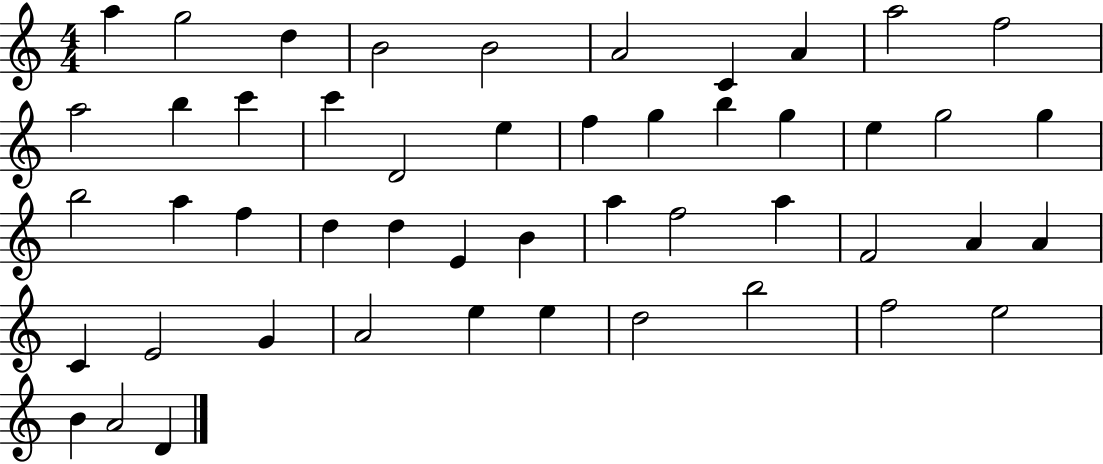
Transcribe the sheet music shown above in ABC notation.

X:1
T:
M:4/4
L:1/8
K:C
a2 g4 d2 | B4 B4 | A4 C2 A2 | a4 f4 |
a4 b2 c'2 | c'2 D4 e2 | f2 g2 b2 g2 | e2 g4 g2 |
b4 a2 f2 | d2 d2 E2 B2 | a2 f4 a2 | F4 A2 A2 |
C2 E4 G2 | A4 e2 e2 | d4 b4 | f4 e4 |
B2 A4 D2 |]